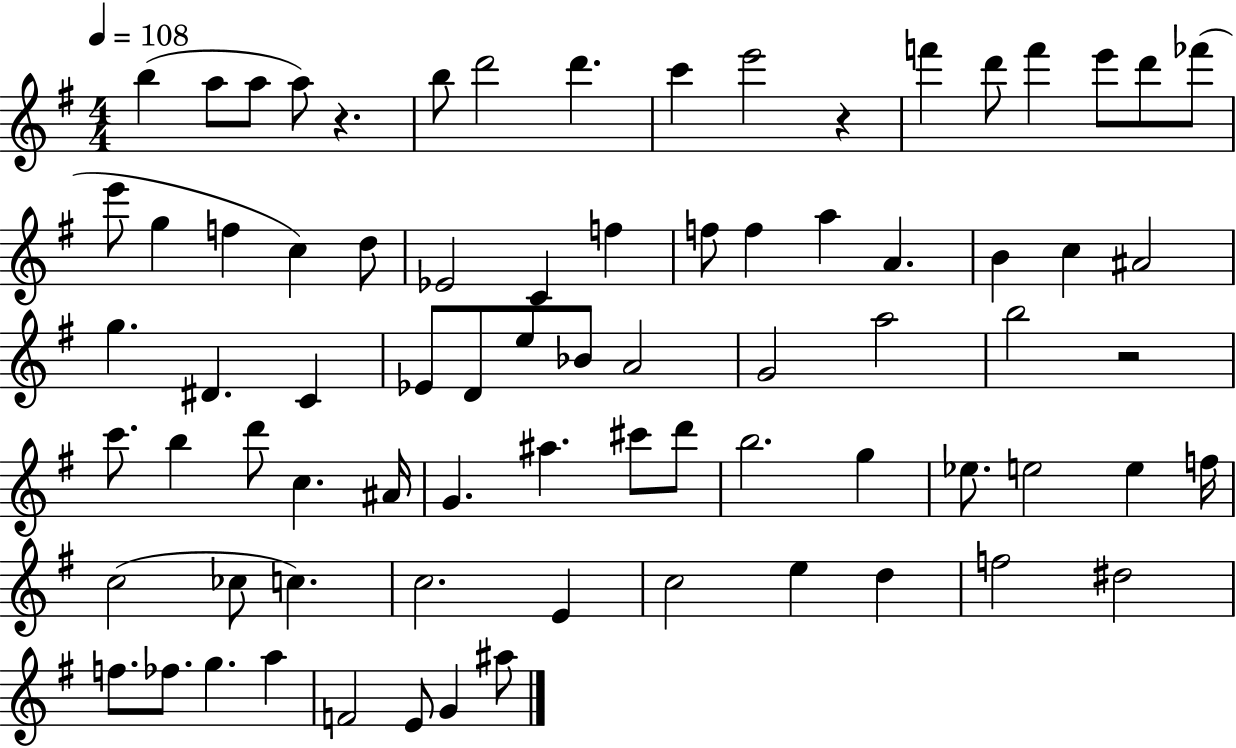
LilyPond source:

{
  \clef treble
  \numericTimeSignature
  \time 4/4
  \key g \major
  \tempo 4 = 108
  b''4( a''8 a''8 a''8) r4. | b''8 d'''2 d'''4. | c'''4 e'''2 r4 | f'''4 d'''8 f'''4 e'''8 d'''8 fes'''8( | \break e'''8 g''4 f''4 c''4) d''8 | ees'2 c'4 f''4 | f''8 f''4 a''4 a'4. | b'4 c''4 ais'2 | \break g''4. dis'4. c'4 | ees'8 d'8 e''8 bes'8 a'2 | g'2 a''2 | b''2 r2 | \break c'''8. b''4 d'''8 c''4. ais'16 | g'4. ais''4. cis'''8 d'''8 | b''2. g''4 | ees''8. e''2 e''4 f''16 | \break c''2( ces''8 c''4.) | c''2. e'4 | c''2 e''4 d''4 | f''2 dis''2 | \break f''8. fes''8. g''4. a''4 | f'2 e'8 g'4 ais''8 | \bar "|."
}